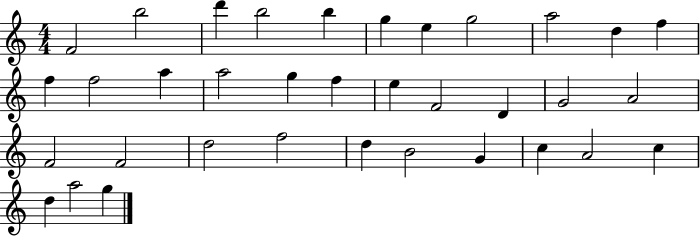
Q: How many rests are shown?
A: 0